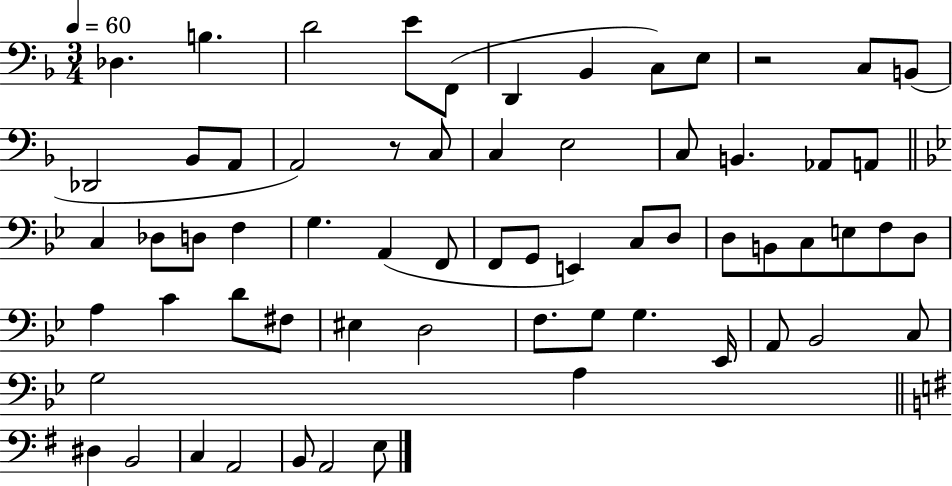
{
  \clef bass
  \numericTimeSignature
  \time 3/4
  \key f \major
  \tempo 4 = 60
  des4. b4. | d'2 e'8 f,8( | d,4 bes,4 c8) e8 | r2 c8 b,8( | \break des,2 bes,8 a,8 | a,2) r8 c8 | c4 e2 | c8 b,4. aes,8 a,8 | \break \bar "||" \break \key g \minor c4 des8 d8 f4 | g4. a,4( f,8 | f,8 g,8 e,4) c8 d8 | d8 b,8 c8 e8 f8 d8 | \break a4 c'4 d'8 fis8 | eis4 d2 | f8. g8 g4. ees,16 | a,8 bes,2 c8 | \break g2 a4 | \bar "||" \break \key e \minor dis4 b,2 | c4 a,2 | b,8 a,2 e8 | \bar "|."
}